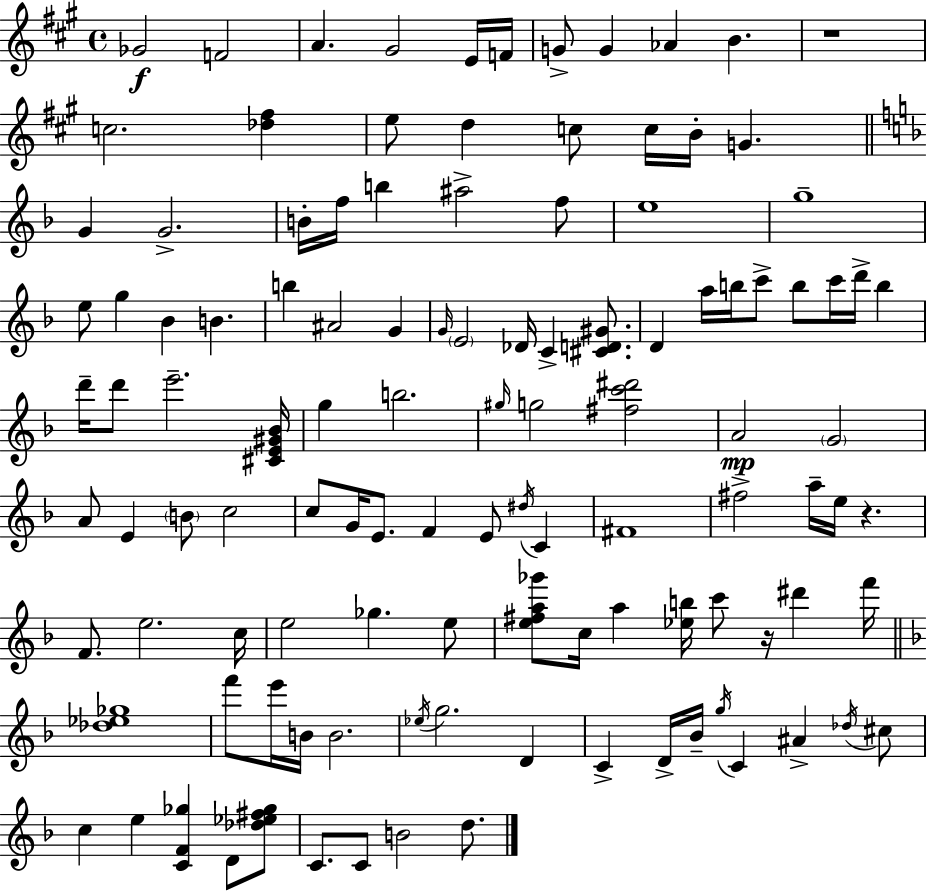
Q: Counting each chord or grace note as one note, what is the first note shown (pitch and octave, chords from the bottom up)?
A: Gb4